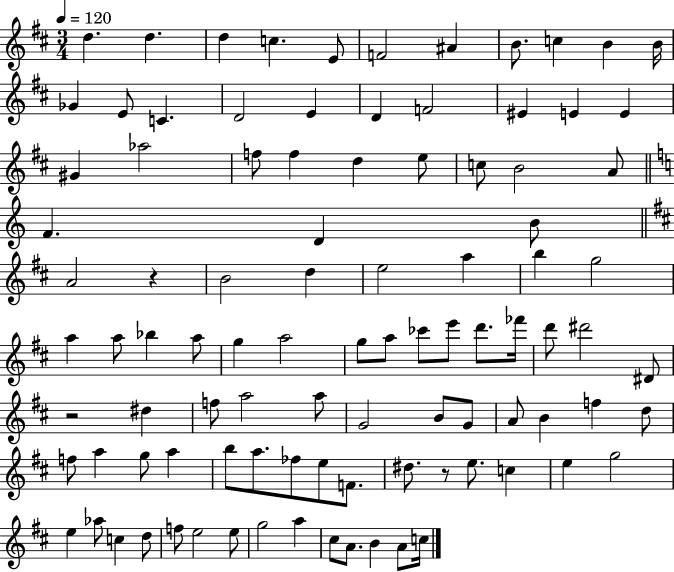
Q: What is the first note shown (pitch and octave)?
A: D5